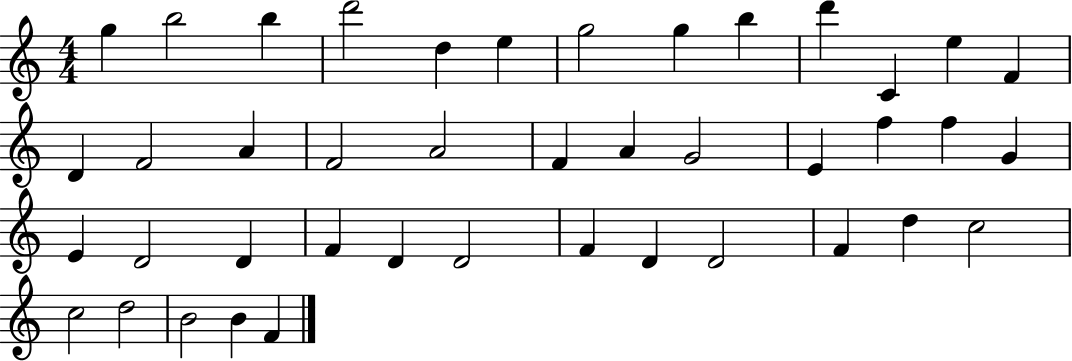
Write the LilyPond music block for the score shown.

{
  \clef treble
  \numericTimeSignature
  \time 4/4
  \key c \major
  g''4 b''2 b''4 | d'''2 d''4 e''4 | g''2 g''4 b''4 | d'''4 c'4 e''4 f'4 | \break d'4 f'2 a'4 | f'2 a'2 | f'4 a'4 g'2 | e'4 f''4 f''4 g'4 | \break e'4 d'2 d'4 | f'4 d'4 d'2 | f'4 d'4 d'2 | f'4 d''4 c''2 | \break c''2 d''2 | b'2 b'4 f'4 | \bar "|."
}